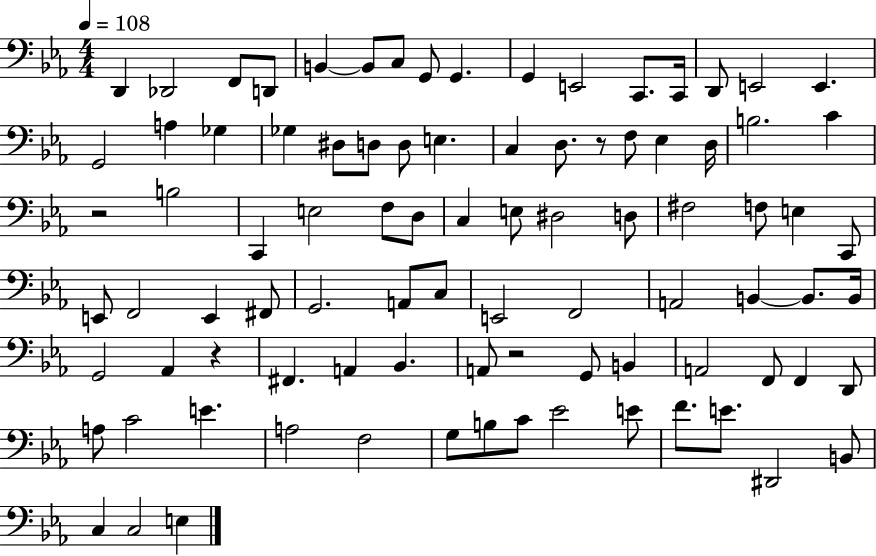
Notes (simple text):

D2/q Db2/h F2/e D2/e B2/q B2/e C3/e G2/e G2/q. G2/q E2/h C2/e. C2/s D2/e E2/h E2/q. G2/h A3/q Gb3/q Gb3/q D#3/e D3/e D3/e E3/q. C3/q D3/e. R/e F3/e Eb3/q D3/s B3/h. C4/q R/h B3/h C2/q E3/h F3/e D3/e C3/q E3/e D#3/h D3/e F#3/h F3/e E3/q C2/e E2/e F2/h E2/q F#2/e G2/h. A2/e C3/e E2/h F2/h A2/h B2/q B2/e. B2/s G2/h Ab2/q R/q F#2/q. A2/q Bb2/q. A2/e R/h G2/e B2/q A2/h F2/e F2/q D2/e A3/e C4/h E4/q. A3/h F3/h G3/e B3/e C4/e Eb4/h E4/e F4/e. E4/e. D#2/h B2/e C3/q C3/h E3/q